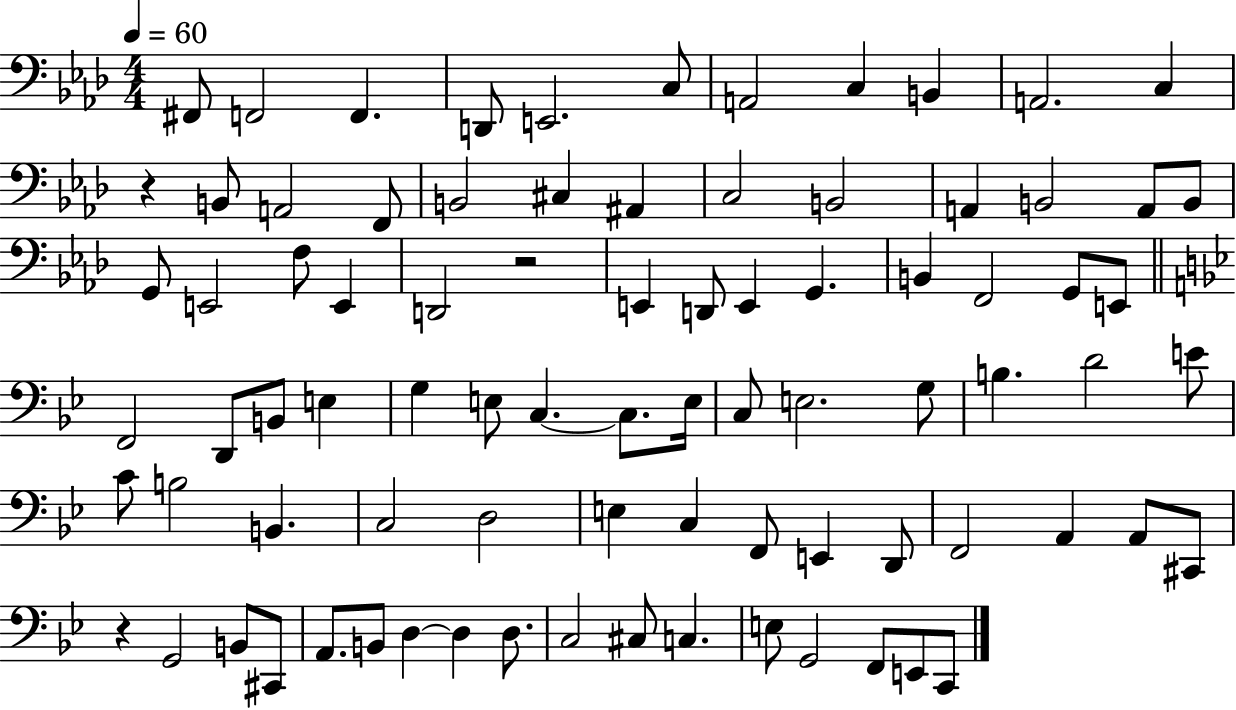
X:1
T:
M:4/4
L:1/8
Q:1/4=60
K:Ab clef=bass
^F,, =F,,4 =F,,3 | =D,, =E,,6 C, | =A,,4 C,2 =B,,2 | =A,,6 C,2 |
z2 =B,, =A,,4 F,, | =B,,4 ^C,2 ^A,,2 | C,4 =B,,4 | =A,,2 =B,,4 =A,, =B,, |
G,, =E,,4 F, =E,,2 | =D,,4 z4 | =E,,2 =D,, =E,,2 G,,3 | =B,,2 F,,4 G,, =E,, ||
K:Gm clef=bass
F,,4 D,, =B,, =E,2 | G,2 =E, C,3- C,3/2 =E,/2 | C, =E,6 G, | =B,3 D4 =E |
C =B,4 =B,,3 | C,4 D,4 | =E,2 C,2 F,, =E,,2 D,, | F,,4 A,,2 A,, ^C,, |
z2 G,,4 =B,, ^C,, | A,,3/2 =B,, D,2- D,2 D,3/2 | C,4 ^C, =C,3 | =E, G,,4 F,, =E,, C,, |]